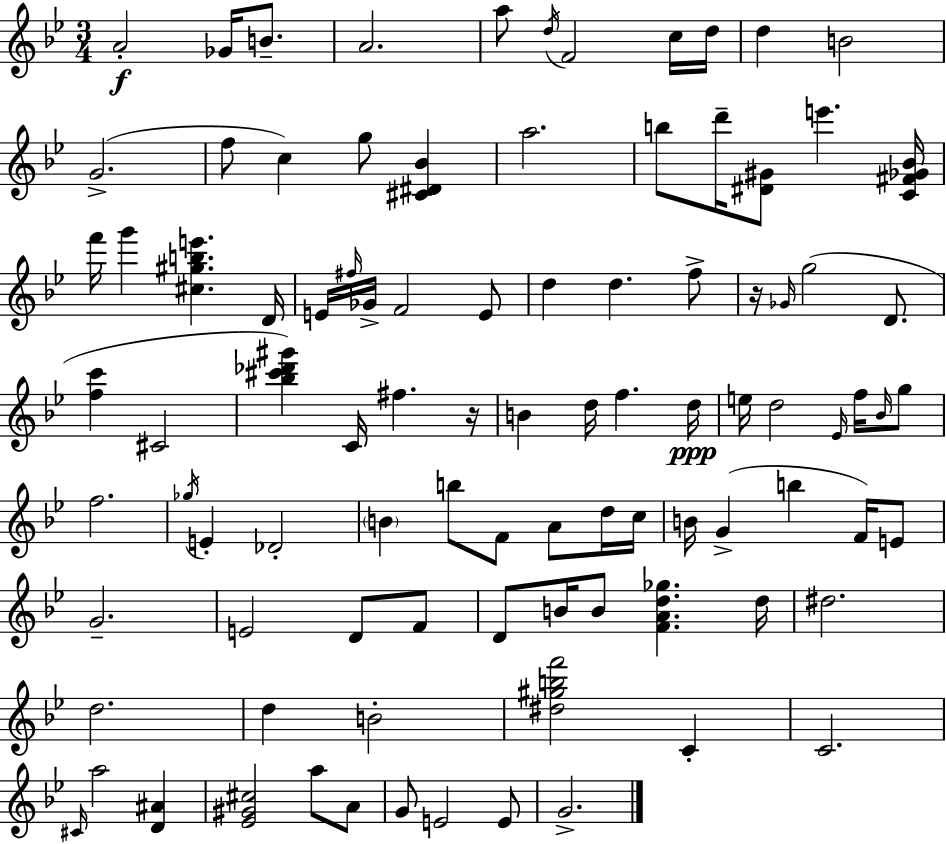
{
  \clef treble
  \numericTimeSignature
  \time 3/4
  \key bes \major
  a'2-.\f ges'16 b'8.-- | a'2. | a''8 \acciaccatura { d''16 } f'2 c''16 d''16 | d''4 b'2 | \break g'2.->( | f''8 c''4) g''8 <cis' dis' bes'>4 | a''2. | b''8 d'''16-- <dis' gis'>8 e'''4. <c' fis' ges' bes'>16 | \break f'''16 g'''4 <cis'' gis'' b'' e'''>4. d'16 | e'16 \grace { fis''16 } ges'16-> f'2 e'8 | d''4 d''4. f''8-> | r16 \grace { ges'16 } g''2( d'8. | \break <f'' c'''>4 cis'2 | <bes'' cis''' des''' gis'''>4) c'16 fis''4. r16 | b'4 d''16 f''4. d''16\ppp | e''16 d''2 \grace { ees'16 } f''16 \grace { bes'16 } g''8 | \break f''2. | \acciaccatura { ges''16 } e'4-. des'2-. | \parenthesize b'4 b''8 f'8 a'8 d''16 c''16 | b'16 g'4->( b''4 f'16) e'8 | \break g'2.-- | e'2 d'8 f'8 | d'8 b'16 b'8 <f' a' d'' ges''>4. d''16 | dis''2. | \break d''2. | d''4 b'2-. | <dis'' gis'' b'' f'''>2 c'4-. | c'2. | \break \grace { cis'16 } a''2 <d' ais'>4 | <ees' gis' cis''>2 a''8 a'8 | g'8 e'2 e'8 | g'2.-> | \break \bar "|."
}